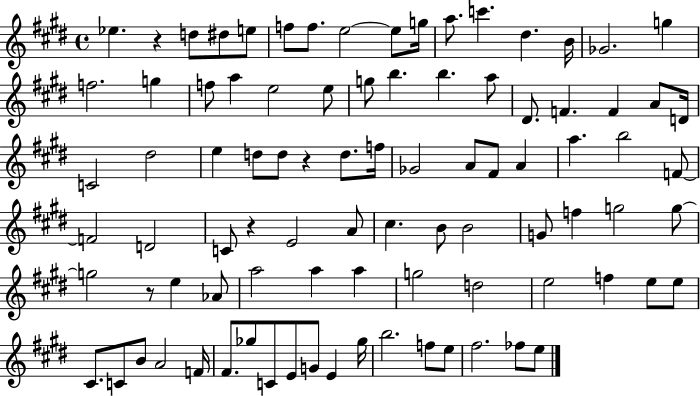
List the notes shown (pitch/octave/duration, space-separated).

Eb5/q. R/q D5/e D#5/e E5/e F5/e F5/e. E5/h E5/e G5/s A5/e. C6/q. D#5/q. B4/s Gb4/h. G5/q F5/h. G5/q F5/e A5/q E5/h E5/e G5/e B5/q. B5/q. A5/e D#4/e. F4/q. F4/q A4/e D4/s C4/h D#5/h E5/q D5/e D5/e R/q D5/e. F5/s Gb4/h A4/e F#4/e A4/q A5/q. B5/h F4/e F4/h D4/h C4/e R/q E4/h A4/e C#5/q. B4/e B4/h G4/e F5/q G5/h G5/e G5/h R/e E5/q Ab4/e A5/h A5/q A5/q G5/h D5/h E5/h F5/q E5/e E5/e C#4/e. C4/e B4/e A4/h F4/s F#4/e. Gb5/e C4/e E4/e G4/e E4/q Gb5/s B5/h. F5/e E5/e F#5/h. Fb5/e E5/e